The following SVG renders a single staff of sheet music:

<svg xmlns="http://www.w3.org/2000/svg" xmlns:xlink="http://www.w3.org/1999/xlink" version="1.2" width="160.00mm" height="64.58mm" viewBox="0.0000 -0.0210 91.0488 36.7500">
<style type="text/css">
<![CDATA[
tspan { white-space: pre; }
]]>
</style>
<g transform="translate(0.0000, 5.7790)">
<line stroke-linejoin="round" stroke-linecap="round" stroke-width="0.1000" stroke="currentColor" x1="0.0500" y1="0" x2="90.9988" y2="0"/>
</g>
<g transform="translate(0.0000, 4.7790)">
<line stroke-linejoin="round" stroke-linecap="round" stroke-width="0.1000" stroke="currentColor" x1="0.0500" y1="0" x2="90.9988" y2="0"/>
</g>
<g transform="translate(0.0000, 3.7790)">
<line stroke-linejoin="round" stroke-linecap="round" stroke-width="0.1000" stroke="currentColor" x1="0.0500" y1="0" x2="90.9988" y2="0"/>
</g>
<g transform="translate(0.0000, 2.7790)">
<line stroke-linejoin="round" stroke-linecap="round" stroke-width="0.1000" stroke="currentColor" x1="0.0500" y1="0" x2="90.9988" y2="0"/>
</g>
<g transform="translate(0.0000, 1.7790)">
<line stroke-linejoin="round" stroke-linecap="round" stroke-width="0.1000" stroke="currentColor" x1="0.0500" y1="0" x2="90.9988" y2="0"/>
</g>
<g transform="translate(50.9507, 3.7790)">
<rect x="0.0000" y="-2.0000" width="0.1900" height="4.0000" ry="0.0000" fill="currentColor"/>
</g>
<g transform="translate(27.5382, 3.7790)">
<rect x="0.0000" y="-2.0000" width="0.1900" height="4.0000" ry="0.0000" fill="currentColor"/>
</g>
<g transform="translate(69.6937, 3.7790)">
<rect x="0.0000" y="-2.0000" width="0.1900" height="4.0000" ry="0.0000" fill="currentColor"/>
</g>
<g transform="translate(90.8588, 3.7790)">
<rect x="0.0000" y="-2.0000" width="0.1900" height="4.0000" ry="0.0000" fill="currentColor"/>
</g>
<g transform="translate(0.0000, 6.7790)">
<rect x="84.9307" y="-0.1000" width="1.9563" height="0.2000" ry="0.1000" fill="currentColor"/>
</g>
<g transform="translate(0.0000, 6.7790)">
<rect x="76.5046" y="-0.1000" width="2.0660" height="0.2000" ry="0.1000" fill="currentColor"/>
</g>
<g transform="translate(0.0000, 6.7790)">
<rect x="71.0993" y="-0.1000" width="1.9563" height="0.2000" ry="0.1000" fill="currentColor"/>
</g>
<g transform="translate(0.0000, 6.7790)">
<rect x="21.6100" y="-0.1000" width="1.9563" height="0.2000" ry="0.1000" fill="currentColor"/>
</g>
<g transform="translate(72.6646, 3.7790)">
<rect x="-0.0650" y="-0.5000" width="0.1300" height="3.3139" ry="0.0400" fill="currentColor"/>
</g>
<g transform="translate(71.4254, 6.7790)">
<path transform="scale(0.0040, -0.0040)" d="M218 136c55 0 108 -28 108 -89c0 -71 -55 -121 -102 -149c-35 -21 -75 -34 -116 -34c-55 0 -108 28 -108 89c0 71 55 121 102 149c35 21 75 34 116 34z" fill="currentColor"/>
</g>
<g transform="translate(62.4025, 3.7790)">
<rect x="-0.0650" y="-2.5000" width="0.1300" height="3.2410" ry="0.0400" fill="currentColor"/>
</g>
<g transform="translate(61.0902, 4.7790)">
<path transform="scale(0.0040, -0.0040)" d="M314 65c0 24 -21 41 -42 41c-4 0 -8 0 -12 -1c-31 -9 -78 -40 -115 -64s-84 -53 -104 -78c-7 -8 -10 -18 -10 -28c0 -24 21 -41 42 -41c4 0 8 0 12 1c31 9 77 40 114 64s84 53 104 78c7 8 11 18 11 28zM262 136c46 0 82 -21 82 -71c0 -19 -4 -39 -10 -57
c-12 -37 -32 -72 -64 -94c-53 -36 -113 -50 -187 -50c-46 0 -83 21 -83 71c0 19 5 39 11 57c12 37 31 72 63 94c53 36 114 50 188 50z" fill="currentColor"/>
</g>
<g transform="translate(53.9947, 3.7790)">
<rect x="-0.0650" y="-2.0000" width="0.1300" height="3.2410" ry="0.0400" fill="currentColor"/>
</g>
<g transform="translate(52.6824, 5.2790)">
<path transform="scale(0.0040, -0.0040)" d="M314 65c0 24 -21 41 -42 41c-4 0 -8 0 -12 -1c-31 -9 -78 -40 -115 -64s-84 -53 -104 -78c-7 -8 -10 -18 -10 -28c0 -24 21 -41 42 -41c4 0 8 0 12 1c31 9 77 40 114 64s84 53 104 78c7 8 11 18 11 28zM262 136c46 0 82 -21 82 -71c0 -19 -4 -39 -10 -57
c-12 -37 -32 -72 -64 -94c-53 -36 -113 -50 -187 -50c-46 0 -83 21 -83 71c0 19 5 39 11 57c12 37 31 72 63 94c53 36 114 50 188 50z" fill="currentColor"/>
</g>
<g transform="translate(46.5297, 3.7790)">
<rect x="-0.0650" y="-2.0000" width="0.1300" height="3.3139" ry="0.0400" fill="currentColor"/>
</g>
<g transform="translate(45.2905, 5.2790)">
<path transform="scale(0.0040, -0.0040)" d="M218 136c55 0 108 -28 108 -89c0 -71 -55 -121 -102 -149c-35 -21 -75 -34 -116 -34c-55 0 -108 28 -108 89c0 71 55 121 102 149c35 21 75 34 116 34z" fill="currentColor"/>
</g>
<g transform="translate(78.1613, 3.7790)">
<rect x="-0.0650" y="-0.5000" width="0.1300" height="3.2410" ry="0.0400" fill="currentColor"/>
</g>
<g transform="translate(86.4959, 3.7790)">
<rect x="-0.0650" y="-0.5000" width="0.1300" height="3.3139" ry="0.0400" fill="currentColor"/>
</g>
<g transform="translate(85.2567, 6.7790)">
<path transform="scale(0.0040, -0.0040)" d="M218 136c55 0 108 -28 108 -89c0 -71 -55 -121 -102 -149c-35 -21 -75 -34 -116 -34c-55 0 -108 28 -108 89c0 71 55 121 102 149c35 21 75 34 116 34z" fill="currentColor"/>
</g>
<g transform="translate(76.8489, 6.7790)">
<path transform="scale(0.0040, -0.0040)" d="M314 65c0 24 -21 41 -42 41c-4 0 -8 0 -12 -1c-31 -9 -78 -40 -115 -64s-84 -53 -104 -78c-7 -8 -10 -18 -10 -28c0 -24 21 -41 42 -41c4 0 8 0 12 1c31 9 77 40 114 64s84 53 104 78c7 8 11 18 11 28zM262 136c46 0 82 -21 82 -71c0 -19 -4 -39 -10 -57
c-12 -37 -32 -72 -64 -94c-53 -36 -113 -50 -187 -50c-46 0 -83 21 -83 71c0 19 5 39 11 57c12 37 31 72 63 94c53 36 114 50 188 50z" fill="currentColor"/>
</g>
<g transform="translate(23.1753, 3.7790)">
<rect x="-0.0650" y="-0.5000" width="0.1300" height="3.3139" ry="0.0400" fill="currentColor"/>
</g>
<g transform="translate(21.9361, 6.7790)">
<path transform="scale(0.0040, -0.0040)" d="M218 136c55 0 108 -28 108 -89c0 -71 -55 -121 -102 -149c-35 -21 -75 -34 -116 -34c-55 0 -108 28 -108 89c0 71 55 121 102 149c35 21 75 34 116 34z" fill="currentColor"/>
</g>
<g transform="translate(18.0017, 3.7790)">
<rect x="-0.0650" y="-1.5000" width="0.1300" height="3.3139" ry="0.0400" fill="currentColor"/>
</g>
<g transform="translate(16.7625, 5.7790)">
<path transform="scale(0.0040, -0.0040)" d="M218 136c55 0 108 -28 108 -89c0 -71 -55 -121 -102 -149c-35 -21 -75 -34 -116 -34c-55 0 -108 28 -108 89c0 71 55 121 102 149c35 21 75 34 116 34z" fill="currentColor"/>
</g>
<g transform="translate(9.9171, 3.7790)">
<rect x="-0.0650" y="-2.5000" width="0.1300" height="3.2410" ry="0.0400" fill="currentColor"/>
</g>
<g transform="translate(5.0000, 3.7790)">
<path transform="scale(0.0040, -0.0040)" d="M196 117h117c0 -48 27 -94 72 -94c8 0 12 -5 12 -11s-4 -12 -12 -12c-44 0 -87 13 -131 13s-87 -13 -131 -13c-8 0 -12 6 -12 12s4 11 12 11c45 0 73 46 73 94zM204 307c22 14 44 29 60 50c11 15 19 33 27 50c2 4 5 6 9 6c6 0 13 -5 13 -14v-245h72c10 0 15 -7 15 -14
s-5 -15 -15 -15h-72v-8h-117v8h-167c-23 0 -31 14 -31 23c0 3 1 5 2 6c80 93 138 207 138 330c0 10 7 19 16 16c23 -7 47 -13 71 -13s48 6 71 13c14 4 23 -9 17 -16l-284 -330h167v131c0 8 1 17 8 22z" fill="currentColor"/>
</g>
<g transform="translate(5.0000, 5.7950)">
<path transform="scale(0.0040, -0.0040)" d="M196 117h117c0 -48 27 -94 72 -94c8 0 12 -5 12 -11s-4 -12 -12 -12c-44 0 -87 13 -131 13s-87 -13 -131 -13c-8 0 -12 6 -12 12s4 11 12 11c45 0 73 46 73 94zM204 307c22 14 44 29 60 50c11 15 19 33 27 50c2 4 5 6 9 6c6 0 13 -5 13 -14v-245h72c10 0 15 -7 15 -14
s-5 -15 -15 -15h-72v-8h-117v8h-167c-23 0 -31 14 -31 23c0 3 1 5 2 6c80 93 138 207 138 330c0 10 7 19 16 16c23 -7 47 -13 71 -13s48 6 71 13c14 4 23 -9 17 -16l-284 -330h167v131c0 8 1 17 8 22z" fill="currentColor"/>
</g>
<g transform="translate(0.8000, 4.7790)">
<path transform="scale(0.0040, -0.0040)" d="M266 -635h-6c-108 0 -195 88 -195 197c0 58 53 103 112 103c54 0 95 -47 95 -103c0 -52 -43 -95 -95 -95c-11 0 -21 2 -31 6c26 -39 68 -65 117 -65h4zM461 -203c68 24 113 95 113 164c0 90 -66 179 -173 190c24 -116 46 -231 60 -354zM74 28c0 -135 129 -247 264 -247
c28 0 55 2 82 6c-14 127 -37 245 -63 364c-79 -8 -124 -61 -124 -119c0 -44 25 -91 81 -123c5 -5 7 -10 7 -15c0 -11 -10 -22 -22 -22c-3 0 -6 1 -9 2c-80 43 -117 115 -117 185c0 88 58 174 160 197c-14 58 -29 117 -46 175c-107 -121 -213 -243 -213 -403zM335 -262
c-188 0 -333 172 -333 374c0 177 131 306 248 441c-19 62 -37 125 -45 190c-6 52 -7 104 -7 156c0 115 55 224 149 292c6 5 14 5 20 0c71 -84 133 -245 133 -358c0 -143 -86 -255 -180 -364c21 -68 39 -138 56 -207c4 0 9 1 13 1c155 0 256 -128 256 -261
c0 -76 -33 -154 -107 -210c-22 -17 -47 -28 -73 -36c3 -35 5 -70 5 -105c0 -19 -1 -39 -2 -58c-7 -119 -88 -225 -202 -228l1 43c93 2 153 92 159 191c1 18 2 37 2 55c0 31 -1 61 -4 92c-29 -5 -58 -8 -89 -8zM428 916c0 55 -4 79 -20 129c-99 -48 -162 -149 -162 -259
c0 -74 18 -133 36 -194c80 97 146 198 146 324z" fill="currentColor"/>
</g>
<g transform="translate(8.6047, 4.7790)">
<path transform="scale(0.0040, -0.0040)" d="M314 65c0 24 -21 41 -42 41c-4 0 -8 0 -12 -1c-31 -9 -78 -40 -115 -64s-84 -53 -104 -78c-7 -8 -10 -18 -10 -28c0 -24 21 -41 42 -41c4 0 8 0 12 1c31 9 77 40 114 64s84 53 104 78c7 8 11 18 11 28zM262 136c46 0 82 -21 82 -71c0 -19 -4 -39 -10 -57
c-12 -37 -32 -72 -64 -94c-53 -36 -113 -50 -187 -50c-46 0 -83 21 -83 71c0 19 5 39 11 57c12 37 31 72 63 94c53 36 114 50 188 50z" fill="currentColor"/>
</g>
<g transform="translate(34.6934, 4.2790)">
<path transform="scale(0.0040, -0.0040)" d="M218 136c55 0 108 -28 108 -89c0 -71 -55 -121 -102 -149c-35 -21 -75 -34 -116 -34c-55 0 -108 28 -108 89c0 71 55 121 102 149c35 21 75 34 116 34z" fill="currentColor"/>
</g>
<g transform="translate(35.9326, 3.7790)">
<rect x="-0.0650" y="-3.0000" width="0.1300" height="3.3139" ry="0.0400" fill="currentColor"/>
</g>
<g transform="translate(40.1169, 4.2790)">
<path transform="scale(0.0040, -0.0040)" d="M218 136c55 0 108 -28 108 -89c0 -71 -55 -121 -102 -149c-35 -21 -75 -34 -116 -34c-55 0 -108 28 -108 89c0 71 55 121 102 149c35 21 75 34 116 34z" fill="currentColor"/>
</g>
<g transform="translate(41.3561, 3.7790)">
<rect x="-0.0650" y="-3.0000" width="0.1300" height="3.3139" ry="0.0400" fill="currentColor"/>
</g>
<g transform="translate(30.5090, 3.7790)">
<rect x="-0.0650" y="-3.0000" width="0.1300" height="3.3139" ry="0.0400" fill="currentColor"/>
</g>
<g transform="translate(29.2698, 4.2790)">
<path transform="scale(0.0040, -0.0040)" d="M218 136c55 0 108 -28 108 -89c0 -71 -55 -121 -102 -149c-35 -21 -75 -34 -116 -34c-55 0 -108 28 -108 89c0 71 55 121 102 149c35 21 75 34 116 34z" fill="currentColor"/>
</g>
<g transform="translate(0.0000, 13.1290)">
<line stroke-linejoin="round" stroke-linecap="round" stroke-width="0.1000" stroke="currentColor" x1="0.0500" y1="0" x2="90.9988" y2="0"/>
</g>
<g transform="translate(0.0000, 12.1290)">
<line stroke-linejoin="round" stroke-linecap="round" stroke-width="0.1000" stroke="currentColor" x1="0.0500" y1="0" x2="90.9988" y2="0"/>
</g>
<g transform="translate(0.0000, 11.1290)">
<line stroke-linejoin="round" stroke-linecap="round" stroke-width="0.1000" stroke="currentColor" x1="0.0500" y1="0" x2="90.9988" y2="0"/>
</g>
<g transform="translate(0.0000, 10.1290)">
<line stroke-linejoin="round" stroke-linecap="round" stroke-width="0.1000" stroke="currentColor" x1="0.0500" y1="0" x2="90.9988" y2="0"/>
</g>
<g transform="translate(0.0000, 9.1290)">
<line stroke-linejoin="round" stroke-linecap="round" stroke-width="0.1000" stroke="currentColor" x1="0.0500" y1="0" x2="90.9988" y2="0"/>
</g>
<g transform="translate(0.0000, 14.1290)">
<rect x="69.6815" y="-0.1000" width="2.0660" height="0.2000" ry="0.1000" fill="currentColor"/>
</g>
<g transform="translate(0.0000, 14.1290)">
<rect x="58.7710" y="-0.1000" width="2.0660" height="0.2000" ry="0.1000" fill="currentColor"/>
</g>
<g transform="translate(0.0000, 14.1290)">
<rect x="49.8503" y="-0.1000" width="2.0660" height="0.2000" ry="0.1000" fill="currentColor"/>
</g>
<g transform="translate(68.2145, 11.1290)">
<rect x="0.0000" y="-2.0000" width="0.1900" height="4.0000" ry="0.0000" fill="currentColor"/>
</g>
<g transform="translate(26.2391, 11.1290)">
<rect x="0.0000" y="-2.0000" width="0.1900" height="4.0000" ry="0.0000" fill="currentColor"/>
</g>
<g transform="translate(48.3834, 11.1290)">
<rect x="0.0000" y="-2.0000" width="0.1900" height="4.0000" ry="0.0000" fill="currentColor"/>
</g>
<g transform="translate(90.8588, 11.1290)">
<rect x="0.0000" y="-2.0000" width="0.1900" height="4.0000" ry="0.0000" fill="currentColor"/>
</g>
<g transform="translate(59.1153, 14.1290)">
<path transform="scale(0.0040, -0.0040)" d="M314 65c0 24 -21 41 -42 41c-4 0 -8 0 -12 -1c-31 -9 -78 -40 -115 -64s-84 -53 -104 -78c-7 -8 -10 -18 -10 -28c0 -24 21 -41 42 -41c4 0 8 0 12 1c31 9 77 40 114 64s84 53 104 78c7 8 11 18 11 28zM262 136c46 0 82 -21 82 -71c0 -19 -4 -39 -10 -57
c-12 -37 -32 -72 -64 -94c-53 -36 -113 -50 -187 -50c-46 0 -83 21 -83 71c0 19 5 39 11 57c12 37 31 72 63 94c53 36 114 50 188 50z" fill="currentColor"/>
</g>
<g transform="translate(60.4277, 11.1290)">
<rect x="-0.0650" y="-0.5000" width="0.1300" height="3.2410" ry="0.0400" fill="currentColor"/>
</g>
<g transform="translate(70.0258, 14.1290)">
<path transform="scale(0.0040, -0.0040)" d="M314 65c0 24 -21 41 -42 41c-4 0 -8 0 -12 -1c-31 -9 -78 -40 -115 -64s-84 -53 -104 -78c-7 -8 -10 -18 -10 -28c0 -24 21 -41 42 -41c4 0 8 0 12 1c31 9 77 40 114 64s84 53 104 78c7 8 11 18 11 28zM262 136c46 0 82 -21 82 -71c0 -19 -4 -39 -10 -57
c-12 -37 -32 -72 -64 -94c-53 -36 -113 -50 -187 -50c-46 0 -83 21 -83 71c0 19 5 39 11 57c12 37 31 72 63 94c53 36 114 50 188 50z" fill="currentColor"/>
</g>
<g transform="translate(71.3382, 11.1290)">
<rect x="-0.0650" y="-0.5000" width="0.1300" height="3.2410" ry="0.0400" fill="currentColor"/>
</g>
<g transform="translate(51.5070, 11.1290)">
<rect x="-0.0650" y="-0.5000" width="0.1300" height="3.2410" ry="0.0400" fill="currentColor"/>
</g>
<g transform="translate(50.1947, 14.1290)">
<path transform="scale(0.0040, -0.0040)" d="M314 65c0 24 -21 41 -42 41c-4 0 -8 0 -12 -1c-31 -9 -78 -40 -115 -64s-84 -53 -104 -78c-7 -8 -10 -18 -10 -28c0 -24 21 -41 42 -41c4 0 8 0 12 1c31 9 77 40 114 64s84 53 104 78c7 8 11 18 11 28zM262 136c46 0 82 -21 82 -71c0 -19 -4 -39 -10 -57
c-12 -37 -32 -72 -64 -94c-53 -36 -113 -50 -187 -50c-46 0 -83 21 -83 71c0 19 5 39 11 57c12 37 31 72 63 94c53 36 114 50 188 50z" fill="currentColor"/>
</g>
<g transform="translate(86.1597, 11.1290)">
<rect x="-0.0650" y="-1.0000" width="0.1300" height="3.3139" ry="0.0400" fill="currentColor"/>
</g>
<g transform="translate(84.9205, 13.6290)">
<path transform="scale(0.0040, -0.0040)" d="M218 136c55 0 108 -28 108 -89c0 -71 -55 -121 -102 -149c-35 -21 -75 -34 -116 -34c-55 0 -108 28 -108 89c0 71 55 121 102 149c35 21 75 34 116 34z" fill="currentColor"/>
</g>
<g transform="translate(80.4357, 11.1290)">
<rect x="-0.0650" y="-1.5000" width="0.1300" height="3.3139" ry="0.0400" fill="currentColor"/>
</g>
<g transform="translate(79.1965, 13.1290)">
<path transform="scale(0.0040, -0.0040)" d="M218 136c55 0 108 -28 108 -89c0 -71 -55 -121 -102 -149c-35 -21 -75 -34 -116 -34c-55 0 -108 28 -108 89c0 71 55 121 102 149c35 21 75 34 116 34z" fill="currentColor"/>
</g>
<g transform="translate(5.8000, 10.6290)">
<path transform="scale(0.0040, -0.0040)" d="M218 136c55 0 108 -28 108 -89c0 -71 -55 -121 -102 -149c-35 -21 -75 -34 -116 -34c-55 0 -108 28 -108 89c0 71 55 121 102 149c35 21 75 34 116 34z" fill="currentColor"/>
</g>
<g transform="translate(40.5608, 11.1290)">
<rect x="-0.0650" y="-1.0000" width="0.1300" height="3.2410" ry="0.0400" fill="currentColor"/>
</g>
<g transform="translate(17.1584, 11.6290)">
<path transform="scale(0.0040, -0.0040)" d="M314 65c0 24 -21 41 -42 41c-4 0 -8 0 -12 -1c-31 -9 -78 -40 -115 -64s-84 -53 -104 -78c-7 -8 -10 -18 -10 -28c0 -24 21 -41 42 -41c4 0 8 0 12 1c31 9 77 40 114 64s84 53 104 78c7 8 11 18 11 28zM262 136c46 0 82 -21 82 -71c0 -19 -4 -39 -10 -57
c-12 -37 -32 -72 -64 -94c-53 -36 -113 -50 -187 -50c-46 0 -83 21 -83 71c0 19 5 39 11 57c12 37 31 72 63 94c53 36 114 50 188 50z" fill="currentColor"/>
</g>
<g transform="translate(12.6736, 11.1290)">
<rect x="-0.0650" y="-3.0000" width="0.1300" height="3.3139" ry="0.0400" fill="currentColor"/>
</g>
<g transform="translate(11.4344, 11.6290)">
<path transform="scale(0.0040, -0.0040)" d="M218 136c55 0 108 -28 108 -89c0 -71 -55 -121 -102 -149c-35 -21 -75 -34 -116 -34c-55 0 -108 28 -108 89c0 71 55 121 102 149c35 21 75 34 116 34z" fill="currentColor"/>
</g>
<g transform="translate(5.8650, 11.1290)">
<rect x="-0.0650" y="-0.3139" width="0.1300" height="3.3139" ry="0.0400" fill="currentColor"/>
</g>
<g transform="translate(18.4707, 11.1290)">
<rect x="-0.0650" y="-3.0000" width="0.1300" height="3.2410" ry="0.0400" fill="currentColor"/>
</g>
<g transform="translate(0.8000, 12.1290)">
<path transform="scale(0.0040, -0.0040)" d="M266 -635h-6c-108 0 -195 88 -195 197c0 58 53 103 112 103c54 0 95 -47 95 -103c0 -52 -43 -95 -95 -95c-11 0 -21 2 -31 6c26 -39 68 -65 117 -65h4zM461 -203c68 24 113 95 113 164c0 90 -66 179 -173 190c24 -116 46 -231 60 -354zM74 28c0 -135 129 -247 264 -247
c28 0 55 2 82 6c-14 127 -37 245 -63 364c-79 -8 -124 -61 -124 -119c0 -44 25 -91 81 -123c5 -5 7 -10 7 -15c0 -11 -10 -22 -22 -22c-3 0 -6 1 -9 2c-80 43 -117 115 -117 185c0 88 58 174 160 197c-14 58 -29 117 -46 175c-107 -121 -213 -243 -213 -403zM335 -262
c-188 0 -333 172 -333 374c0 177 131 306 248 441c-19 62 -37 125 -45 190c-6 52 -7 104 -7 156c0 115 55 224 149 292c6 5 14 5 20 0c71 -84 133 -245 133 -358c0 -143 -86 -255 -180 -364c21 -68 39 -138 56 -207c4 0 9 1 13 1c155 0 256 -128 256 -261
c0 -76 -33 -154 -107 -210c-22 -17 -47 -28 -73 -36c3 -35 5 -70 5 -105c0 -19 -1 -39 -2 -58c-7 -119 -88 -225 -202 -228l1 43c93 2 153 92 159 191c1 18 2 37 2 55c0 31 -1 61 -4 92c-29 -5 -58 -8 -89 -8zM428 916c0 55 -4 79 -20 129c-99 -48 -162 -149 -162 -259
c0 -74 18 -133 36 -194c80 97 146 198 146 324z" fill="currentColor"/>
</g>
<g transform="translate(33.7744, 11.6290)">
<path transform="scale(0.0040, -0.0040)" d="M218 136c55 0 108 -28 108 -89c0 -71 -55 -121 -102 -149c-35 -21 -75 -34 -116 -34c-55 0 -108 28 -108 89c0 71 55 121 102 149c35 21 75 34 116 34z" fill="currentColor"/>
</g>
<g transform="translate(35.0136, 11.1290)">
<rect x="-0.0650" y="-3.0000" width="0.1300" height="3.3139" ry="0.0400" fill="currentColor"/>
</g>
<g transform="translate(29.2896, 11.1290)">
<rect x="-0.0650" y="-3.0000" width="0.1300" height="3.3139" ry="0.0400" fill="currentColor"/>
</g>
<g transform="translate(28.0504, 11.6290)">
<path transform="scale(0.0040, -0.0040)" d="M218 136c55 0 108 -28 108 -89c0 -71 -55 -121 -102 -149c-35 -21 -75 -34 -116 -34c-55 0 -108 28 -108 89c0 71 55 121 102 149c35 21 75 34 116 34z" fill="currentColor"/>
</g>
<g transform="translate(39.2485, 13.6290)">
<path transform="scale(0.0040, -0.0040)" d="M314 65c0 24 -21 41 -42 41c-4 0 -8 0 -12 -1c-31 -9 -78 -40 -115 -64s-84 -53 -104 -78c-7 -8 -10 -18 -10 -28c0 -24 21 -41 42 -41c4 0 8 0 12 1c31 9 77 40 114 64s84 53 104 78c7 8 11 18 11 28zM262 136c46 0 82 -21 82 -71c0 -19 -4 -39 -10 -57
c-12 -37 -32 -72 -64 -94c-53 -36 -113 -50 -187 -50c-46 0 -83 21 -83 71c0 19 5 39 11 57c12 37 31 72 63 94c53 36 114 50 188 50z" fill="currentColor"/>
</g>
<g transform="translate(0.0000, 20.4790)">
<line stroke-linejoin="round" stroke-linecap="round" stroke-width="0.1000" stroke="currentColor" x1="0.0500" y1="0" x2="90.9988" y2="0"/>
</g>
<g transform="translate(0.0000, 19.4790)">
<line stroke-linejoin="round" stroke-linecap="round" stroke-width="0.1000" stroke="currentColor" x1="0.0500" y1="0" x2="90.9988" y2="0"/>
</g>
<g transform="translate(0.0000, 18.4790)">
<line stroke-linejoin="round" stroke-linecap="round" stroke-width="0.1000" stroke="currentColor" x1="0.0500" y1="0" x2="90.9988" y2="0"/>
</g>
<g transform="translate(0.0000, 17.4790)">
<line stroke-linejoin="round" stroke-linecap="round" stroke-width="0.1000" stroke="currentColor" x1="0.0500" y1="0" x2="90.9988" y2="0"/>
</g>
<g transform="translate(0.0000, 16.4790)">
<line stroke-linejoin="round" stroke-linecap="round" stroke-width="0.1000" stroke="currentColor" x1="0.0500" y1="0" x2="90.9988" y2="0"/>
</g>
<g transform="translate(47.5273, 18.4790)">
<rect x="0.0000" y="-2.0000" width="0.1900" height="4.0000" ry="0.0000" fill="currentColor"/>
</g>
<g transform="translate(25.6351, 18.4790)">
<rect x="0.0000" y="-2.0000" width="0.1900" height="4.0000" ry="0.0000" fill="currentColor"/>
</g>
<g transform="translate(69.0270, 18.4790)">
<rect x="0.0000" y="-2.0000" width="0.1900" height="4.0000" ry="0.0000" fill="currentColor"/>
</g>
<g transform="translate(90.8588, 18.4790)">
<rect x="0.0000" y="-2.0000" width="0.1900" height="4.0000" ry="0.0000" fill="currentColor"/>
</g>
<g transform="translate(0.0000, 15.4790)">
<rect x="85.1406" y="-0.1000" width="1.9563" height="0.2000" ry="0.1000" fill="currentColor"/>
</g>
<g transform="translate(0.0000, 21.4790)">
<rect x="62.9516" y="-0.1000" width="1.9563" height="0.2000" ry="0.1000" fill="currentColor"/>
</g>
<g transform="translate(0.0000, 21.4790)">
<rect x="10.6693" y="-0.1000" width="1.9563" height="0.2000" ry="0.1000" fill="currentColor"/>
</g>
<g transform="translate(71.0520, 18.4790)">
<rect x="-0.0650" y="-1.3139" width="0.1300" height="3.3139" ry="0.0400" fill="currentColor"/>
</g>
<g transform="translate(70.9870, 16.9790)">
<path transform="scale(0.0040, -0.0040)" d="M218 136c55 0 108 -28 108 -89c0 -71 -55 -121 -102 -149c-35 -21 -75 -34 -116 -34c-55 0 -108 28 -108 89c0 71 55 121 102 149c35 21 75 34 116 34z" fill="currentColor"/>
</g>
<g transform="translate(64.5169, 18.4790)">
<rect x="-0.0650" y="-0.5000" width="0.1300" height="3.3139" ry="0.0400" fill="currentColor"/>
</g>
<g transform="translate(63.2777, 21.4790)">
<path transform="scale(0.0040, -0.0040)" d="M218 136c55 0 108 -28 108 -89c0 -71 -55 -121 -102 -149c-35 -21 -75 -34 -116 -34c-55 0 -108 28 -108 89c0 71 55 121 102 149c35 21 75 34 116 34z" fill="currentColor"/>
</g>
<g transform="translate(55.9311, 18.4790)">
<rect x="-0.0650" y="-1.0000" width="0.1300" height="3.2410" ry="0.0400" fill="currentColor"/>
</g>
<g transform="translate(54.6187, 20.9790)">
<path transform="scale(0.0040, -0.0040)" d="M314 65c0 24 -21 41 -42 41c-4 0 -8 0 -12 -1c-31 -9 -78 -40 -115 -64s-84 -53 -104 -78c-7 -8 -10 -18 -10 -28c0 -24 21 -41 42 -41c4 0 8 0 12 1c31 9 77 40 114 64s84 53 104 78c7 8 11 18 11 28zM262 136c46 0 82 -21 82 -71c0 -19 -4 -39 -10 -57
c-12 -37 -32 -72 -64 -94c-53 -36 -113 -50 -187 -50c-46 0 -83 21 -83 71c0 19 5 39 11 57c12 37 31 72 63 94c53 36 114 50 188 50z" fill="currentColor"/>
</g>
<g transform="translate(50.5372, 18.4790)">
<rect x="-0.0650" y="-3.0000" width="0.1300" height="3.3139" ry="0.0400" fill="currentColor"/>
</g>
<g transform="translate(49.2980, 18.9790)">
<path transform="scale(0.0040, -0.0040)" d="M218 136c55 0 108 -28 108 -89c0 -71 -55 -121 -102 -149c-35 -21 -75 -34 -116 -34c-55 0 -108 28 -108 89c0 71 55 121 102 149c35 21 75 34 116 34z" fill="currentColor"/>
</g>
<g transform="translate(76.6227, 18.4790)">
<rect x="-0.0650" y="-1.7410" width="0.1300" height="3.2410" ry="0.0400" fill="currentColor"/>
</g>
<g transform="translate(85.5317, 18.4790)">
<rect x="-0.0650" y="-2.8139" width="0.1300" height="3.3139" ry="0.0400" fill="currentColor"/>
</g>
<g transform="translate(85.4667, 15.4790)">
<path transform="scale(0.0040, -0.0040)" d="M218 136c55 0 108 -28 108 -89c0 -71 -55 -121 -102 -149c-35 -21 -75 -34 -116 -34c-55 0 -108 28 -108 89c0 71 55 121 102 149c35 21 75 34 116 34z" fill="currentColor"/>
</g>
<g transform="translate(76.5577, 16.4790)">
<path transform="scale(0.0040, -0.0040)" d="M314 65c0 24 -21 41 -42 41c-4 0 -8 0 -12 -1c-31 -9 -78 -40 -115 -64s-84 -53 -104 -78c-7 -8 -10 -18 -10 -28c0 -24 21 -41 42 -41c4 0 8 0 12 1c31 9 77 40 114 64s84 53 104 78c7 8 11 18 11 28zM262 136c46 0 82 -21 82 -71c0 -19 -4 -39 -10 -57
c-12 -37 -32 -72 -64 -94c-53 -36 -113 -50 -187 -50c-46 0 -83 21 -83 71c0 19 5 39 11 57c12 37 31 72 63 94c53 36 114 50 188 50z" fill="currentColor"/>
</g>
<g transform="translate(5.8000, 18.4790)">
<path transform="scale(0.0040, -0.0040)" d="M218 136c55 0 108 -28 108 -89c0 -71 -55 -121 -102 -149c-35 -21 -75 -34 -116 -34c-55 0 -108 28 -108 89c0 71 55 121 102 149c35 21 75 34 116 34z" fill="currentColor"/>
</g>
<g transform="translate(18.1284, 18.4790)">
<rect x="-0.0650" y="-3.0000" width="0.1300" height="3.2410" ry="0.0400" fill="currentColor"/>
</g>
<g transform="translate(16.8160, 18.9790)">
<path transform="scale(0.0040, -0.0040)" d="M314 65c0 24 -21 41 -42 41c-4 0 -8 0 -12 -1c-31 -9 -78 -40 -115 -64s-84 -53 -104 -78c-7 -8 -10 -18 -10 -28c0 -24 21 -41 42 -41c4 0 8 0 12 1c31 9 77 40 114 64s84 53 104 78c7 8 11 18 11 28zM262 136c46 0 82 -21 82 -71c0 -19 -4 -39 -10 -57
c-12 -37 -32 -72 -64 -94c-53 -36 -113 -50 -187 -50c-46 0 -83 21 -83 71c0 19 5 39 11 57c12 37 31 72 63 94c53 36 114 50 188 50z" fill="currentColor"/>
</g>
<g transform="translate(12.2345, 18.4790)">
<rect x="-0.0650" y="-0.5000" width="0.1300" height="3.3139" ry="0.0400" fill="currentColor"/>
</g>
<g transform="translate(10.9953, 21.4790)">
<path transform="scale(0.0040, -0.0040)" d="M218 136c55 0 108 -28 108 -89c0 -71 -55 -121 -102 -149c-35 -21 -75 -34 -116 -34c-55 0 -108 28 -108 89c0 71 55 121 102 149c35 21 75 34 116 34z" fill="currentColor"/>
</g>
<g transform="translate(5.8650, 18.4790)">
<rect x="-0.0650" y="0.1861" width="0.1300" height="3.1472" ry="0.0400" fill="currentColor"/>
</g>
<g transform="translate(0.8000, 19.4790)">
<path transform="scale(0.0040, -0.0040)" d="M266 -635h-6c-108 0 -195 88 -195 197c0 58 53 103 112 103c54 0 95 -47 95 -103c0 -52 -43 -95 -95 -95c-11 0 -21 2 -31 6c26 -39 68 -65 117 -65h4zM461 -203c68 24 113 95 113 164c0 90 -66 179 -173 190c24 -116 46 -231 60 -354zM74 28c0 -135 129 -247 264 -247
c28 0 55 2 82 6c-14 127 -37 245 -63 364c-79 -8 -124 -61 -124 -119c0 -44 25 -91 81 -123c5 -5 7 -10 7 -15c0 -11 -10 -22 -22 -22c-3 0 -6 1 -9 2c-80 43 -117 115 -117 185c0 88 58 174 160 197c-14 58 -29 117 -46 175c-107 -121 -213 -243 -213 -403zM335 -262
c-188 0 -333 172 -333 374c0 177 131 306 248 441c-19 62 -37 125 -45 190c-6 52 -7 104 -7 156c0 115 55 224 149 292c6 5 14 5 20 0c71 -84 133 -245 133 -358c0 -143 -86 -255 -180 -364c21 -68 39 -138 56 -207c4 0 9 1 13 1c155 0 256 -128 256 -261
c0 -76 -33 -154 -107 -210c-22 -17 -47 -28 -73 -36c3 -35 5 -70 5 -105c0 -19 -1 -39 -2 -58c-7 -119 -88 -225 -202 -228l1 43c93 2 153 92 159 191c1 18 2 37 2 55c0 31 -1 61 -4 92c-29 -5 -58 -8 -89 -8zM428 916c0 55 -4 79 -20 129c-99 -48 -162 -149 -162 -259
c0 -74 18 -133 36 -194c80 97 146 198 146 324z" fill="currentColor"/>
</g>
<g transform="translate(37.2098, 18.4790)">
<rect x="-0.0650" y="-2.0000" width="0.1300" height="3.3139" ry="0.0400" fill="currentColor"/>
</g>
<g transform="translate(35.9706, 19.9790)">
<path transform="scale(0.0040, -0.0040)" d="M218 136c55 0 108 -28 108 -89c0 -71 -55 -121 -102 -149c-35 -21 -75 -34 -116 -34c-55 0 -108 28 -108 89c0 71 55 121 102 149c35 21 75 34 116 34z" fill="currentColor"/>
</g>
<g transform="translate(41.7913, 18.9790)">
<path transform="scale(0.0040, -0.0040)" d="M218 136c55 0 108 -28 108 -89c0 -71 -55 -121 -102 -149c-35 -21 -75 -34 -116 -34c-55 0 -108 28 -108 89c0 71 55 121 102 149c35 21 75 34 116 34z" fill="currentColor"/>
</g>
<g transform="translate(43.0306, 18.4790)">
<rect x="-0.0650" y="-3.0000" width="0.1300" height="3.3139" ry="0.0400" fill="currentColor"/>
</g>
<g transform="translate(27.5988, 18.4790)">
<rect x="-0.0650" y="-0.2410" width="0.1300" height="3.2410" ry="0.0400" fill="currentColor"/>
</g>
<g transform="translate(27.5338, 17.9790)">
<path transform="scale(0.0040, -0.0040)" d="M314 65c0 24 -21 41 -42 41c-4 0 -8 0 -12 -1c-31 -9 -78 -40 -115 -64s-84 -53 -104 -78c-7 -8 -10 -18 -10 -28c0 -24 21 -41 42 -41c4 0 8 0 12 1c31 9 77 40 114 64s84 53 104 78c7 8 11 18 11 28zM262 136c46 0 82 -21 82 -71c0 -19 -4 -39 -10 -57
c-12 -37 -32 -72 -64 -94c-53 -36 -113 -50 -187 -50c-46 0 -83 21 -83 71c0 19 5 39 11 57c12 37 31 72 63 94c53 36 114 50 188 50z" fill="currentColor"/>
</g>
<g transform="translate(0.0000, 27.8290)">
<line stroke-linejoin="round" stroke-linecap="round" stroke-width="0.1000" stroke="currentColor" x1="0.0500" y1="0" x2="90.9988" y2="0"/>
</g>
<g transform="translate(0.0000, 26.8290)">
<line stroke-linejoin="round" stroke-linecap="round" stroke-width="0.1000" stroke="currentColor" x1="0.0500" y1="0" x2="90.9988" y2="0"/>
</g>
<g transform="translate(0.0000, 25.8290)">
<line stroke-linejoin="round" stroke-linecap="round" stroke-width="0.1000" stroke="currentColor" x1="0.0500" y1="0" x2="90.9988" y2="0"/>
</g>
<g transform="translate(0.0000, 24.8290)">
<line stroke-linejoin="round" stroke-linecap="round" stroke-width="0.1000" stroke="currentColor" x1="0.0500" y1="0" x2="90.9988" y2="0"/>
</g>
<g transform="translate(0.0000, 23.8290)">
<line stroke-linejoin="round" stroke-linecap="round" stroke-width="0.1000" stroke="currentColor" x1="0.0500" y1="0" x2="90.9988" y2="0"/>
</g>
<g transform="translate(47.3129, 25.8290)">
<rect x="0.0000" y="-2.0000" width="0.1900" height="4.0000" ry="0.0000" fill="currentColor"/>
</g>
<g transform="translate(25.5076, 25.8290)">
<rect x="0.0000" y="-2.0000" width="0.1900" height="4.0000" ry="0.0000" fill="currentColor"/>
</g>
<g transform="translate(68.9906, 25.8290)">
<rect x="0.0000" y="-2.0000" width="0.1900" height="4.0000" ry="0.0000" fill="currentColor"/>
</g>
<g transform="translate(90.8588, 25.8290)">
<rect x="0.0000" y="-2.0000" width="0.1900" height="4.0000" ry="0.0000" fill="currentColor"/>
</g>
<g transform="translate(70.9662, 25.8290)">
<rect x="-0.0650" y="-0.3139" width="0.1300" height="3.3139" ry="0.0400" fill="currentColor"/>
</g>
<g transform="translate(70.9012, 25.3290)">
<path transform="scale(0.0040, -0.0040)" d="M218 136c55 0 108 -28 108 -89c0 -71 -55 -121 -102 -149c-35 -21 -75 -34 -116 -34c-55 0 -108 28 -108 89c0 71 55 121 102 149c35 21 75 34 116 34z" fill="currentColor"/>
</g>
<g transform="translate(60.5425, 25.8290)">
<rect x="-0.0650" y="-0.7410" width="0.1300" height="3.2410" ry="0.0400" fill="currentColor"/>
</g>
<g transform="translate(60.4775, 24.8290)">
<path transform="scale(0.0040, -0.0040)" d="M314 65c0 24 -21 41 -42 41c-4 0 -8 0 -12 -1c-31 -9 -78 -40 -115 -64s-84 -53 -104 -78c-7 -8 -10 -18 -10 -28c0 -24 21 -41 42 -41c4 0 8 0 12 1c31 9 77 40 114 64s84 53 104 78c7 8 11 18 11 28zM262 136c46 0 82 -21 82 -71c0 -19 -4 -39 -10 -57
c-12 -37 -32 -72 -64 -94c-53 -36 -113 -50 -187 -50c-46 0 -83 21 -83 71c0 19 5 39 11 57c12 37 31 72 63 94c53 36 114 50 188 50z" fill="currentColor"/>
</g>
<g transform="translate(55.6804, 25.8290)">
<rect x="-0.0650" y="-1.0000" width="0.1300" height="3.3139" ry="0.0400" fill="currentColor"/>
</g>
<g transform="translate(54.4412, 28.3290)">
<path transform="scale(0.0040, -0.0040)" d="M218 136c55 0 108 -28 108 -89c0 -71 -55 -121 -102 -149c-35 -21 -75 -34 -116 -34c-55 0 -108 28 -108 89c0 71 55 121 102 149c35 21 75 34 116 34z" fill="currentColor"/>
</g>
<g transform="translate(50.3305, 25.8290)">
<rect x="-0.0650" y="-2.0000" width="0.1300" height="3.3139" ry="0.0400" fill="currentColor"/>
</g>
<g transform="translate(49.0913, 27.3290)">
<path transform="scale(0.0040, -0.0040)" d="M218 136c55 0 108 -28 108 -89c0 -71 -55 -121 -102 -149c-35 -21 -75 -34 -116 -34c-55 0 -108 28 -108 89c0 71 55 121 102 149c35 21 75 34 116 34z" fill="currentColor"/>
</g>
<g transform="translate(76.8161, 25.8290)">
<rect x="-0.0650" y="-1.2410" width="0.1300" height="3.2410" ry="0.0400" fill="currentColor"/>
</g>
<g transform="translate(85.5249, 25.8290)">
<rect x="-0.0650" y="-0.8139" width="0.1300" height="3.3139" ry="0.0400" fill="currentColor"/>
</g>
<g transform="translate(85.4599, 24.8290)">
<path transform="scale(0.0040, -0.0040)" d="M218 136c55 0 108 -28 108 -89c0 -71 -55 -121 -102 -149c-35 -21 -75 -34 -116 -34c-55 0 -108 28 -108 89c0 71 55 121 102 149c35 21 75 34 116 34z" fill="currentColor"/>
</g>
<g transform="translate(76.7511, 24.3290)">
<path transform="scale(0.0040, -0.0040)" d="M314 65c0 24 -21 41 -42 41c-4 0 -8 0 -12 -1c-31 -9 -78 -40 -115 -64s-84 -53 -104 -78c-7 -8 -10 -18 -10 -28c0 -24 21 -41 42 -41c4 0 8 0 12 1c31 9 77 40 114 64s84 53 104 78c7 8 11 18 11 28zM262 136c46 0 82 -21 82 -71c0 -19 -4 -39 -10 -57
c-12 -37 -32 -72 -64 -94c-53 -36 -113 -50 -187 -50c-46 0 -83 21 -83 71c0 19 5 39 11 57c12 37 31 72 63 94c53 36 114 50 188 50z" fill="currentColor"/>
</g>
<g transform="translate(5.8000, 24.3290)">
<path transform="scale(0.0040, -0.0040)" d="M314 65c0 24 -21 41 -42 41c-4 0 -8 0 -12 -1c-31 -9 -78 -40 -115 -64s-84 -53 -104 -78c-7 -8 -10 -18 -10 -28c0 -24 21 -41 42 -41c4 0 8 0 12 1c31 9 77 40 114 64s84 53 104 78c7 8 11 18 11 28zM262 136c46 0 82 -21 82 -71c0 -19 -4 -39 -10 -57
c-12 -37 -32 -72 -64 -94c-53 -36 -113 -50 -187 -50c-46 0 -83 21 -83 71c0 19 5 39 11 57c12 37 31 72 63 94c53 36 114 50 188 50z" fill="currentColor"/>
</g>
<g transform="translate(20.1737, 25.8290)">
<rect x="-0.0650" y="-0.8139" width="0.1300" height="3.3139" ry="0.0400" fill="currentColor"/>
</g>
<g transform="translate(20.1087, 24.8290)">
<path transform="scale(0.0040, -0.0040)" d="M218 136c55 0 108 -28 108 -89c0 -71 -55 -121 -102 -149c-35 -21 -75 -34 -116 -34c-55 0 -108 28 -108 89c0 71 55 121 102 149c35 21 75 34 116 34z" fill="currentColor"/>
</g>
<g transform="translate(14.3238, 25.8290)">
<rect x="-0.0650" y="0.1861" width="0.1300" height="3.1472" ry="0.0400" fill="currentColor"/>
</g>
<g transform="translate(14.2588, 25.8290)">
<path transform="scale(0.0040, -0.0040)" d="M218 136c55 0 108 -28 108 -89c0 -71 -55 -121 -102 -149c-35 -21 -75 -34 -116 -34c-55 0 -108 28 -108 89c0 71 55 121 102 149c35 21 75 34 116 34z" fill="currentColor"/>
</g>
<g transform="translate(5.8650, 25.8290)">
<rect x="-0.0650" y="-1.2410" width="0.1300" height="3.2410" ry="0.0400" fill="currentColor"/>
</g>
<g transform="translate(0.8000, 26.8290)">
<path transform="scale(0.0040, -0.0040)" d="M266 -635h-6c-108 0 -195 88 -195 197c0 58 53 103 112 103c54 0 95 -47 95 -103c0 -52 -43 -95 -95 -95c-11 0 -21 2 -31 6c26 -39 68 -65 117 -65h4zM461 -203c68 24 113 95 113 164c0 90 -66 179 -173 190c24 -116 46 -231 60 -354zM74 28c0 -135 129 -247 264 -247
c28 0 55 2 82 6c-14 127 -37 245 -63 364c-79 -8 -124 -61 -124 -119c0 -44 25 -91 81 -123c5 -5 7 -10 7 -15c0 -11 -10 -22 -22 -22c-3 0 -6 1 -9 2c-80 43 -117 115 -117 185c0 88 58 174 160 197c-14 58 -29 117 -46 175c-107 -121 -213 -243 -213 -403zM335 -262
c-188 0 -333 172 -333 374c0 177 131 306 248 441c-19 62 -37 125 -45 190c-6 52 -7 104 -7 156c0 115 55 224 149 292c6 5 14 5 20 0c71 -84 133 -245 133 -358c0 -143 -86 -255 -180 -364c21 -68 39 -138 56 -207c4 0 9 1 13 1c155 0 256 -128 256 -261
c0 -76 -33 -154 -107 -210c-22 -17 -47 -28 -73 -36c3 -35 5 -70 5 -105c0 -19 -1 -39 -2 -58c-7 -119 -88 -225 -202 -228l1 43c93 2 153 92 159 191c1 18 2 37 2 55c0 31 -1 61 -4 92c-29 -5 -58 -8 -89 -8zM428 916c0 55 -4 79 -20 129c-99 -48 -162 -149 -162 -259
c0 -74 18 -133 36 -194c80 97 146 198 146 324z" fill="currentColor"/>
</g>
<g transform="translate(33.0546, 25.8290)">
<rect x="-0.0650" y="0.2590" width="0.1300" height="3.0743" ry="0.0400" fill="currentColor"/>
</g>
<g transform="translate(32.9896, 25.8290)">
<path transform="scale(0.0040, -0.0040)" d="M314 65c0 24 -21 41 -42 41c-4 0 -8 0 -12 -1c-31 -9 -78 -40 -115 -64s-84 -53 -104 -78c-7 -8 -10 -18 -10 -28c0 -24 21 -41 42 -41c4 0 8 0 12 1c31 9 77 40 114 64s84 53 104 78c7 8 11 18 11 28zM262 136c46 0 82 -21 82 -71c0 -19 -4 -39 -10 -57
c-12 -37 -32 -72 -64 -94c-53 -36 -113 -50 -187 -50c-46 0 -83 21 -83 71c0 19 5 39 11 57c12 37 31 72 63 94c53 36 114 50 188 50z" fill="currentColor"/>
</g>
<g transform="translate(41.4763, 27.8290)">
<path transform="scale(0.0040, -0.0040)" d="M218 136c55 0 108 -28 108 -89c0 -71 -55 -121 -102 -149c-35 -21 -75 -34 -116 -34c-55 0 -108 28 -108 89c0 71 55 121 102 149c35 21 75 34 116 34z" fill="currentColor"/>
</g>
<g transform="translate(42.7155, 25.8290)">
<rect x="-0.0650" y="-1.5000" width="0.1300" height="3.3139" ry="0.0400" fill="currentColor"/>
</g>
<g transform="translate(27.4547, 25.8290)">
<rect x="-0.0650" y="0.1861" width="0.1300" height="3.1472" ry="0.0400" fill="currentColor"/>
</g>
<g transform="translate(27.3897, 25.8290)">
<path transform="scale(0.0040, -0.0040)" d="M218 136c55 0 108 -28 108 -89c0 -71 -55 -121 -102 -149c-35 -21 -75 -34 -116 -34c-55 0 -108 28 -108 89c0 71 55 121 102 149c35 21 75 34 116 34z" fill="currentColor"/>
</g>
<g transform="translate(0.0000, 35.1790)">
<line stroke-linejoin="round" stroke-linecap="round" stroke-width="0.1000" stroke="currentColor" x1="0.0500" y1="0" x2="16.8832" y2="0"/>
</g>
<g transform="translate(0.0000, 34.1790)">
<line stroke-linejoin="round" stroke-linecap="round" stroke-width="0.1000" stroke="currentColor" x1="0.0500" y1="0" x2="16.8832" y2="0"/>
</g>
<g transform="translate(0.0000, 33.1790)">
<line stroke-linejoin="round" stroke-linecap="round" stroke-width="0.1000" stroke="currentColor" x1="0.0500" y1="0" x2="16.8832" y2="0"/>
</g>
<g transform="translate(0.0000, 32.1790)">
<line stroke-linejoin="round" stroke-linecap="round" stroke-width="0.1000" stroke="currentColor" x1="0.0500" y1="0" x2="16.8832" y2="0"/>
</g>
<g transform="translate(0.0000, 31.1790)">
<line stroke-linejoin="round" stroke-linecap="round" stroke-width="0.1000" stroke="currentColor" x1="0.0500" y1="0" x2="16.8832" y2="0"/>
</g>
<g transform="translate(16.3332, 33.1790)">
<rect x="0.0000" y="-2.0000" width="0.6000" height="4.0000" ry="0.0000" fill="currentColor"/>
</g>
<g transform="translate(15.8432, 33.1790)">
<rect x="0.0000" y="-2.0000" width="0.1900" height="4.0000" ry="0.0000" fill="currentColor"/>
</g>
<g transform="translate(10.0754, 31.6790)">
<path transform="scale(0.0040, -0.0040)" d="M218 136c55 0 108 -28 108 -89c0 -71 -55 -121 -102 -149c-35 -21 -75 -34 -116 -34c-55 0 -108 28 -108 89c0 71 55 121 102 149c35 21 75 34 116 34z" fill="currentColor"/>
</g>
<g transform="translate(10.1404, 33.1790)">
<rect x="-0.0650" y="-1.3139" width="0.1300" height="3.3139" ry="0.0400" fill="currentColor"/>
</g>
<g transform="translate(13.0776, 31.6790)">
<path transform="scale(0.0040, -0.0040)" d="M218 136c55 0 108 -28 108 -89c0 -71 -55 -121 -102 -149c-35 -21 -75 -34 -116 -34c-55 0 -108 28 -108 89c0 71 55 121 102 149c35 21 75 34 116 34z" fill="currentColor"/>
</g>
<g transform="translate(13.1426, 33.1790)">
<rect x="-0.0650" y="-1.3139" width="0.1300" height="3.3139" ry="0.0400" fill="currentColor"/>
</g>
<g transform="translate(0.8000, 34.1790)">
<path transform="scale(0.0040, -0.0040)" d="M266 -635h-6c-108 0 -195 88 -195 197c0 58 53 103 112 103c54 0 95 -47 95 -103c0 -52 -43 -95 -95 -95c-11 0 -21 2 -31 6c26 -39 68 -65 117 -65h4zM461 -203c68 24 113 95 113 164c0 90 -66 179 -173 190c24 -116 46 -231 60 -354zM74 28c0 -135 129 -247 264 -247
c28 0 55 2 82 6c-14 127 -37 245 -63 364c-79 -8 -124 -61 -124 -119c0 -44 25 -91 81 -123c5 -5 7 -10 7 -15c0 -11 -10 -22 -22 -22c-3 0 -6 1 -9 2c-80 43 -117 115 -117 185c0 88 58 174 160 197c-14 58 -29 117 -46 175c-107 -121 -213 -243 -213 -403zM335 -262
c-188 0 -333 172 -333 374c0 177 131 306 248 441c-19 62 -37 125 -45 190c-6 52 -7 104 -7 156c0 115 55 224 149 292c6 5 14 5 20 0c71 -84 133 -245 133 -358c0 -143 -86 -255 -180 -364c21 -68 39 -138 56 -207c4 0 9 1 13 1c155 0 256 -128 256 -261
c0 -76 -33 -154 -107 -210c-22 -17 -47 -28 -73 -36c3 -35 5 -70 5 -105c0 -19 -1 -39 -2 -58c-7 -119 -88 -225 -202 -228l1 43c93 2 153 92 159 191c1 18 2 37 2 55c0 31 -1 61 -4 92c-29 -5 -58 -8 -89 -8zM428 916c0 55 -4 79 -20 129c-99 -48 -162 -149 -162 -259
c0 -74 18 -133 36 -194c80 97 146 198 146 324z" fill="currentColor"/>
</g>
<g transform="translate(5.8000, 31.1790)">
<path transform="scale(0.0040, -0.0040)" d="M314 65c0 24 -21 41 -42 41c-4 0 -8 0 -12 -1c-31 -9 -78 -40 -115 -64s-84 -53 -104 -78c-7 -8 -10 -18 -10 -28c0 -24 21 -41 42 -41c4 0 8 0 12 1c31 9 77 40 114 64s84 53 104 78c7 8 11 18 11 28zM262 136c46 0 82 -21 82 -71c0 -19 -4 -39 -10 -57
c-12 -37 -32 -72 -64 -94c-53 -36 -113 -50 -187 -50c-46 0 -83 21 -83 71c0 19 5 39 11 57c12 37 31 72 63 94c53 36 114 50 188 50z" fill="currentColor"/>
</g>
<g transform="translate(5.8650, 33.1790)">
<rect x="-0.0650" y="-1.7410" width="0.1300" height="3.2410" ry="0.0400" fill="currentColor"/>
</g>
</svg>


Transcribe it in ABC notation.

X:1
T:
M:4/4
L:1/8
K:C
G4 E2 C2 | A2 A2 A2 F2 | F4 G4 | C2 C4 C2 |
c2 A2 A4 | A2 A2 D4 | C4 C4 | C4 E2 D2 |
B2 C2 A4 | c4 F2 A2 | A2 D4 C2 | e2 f4 a2 |
e4 B2 d2 | B2 B4 E2 | F2 D2 d4 | c2 e4 d2 |
f4 e2 e2 |]